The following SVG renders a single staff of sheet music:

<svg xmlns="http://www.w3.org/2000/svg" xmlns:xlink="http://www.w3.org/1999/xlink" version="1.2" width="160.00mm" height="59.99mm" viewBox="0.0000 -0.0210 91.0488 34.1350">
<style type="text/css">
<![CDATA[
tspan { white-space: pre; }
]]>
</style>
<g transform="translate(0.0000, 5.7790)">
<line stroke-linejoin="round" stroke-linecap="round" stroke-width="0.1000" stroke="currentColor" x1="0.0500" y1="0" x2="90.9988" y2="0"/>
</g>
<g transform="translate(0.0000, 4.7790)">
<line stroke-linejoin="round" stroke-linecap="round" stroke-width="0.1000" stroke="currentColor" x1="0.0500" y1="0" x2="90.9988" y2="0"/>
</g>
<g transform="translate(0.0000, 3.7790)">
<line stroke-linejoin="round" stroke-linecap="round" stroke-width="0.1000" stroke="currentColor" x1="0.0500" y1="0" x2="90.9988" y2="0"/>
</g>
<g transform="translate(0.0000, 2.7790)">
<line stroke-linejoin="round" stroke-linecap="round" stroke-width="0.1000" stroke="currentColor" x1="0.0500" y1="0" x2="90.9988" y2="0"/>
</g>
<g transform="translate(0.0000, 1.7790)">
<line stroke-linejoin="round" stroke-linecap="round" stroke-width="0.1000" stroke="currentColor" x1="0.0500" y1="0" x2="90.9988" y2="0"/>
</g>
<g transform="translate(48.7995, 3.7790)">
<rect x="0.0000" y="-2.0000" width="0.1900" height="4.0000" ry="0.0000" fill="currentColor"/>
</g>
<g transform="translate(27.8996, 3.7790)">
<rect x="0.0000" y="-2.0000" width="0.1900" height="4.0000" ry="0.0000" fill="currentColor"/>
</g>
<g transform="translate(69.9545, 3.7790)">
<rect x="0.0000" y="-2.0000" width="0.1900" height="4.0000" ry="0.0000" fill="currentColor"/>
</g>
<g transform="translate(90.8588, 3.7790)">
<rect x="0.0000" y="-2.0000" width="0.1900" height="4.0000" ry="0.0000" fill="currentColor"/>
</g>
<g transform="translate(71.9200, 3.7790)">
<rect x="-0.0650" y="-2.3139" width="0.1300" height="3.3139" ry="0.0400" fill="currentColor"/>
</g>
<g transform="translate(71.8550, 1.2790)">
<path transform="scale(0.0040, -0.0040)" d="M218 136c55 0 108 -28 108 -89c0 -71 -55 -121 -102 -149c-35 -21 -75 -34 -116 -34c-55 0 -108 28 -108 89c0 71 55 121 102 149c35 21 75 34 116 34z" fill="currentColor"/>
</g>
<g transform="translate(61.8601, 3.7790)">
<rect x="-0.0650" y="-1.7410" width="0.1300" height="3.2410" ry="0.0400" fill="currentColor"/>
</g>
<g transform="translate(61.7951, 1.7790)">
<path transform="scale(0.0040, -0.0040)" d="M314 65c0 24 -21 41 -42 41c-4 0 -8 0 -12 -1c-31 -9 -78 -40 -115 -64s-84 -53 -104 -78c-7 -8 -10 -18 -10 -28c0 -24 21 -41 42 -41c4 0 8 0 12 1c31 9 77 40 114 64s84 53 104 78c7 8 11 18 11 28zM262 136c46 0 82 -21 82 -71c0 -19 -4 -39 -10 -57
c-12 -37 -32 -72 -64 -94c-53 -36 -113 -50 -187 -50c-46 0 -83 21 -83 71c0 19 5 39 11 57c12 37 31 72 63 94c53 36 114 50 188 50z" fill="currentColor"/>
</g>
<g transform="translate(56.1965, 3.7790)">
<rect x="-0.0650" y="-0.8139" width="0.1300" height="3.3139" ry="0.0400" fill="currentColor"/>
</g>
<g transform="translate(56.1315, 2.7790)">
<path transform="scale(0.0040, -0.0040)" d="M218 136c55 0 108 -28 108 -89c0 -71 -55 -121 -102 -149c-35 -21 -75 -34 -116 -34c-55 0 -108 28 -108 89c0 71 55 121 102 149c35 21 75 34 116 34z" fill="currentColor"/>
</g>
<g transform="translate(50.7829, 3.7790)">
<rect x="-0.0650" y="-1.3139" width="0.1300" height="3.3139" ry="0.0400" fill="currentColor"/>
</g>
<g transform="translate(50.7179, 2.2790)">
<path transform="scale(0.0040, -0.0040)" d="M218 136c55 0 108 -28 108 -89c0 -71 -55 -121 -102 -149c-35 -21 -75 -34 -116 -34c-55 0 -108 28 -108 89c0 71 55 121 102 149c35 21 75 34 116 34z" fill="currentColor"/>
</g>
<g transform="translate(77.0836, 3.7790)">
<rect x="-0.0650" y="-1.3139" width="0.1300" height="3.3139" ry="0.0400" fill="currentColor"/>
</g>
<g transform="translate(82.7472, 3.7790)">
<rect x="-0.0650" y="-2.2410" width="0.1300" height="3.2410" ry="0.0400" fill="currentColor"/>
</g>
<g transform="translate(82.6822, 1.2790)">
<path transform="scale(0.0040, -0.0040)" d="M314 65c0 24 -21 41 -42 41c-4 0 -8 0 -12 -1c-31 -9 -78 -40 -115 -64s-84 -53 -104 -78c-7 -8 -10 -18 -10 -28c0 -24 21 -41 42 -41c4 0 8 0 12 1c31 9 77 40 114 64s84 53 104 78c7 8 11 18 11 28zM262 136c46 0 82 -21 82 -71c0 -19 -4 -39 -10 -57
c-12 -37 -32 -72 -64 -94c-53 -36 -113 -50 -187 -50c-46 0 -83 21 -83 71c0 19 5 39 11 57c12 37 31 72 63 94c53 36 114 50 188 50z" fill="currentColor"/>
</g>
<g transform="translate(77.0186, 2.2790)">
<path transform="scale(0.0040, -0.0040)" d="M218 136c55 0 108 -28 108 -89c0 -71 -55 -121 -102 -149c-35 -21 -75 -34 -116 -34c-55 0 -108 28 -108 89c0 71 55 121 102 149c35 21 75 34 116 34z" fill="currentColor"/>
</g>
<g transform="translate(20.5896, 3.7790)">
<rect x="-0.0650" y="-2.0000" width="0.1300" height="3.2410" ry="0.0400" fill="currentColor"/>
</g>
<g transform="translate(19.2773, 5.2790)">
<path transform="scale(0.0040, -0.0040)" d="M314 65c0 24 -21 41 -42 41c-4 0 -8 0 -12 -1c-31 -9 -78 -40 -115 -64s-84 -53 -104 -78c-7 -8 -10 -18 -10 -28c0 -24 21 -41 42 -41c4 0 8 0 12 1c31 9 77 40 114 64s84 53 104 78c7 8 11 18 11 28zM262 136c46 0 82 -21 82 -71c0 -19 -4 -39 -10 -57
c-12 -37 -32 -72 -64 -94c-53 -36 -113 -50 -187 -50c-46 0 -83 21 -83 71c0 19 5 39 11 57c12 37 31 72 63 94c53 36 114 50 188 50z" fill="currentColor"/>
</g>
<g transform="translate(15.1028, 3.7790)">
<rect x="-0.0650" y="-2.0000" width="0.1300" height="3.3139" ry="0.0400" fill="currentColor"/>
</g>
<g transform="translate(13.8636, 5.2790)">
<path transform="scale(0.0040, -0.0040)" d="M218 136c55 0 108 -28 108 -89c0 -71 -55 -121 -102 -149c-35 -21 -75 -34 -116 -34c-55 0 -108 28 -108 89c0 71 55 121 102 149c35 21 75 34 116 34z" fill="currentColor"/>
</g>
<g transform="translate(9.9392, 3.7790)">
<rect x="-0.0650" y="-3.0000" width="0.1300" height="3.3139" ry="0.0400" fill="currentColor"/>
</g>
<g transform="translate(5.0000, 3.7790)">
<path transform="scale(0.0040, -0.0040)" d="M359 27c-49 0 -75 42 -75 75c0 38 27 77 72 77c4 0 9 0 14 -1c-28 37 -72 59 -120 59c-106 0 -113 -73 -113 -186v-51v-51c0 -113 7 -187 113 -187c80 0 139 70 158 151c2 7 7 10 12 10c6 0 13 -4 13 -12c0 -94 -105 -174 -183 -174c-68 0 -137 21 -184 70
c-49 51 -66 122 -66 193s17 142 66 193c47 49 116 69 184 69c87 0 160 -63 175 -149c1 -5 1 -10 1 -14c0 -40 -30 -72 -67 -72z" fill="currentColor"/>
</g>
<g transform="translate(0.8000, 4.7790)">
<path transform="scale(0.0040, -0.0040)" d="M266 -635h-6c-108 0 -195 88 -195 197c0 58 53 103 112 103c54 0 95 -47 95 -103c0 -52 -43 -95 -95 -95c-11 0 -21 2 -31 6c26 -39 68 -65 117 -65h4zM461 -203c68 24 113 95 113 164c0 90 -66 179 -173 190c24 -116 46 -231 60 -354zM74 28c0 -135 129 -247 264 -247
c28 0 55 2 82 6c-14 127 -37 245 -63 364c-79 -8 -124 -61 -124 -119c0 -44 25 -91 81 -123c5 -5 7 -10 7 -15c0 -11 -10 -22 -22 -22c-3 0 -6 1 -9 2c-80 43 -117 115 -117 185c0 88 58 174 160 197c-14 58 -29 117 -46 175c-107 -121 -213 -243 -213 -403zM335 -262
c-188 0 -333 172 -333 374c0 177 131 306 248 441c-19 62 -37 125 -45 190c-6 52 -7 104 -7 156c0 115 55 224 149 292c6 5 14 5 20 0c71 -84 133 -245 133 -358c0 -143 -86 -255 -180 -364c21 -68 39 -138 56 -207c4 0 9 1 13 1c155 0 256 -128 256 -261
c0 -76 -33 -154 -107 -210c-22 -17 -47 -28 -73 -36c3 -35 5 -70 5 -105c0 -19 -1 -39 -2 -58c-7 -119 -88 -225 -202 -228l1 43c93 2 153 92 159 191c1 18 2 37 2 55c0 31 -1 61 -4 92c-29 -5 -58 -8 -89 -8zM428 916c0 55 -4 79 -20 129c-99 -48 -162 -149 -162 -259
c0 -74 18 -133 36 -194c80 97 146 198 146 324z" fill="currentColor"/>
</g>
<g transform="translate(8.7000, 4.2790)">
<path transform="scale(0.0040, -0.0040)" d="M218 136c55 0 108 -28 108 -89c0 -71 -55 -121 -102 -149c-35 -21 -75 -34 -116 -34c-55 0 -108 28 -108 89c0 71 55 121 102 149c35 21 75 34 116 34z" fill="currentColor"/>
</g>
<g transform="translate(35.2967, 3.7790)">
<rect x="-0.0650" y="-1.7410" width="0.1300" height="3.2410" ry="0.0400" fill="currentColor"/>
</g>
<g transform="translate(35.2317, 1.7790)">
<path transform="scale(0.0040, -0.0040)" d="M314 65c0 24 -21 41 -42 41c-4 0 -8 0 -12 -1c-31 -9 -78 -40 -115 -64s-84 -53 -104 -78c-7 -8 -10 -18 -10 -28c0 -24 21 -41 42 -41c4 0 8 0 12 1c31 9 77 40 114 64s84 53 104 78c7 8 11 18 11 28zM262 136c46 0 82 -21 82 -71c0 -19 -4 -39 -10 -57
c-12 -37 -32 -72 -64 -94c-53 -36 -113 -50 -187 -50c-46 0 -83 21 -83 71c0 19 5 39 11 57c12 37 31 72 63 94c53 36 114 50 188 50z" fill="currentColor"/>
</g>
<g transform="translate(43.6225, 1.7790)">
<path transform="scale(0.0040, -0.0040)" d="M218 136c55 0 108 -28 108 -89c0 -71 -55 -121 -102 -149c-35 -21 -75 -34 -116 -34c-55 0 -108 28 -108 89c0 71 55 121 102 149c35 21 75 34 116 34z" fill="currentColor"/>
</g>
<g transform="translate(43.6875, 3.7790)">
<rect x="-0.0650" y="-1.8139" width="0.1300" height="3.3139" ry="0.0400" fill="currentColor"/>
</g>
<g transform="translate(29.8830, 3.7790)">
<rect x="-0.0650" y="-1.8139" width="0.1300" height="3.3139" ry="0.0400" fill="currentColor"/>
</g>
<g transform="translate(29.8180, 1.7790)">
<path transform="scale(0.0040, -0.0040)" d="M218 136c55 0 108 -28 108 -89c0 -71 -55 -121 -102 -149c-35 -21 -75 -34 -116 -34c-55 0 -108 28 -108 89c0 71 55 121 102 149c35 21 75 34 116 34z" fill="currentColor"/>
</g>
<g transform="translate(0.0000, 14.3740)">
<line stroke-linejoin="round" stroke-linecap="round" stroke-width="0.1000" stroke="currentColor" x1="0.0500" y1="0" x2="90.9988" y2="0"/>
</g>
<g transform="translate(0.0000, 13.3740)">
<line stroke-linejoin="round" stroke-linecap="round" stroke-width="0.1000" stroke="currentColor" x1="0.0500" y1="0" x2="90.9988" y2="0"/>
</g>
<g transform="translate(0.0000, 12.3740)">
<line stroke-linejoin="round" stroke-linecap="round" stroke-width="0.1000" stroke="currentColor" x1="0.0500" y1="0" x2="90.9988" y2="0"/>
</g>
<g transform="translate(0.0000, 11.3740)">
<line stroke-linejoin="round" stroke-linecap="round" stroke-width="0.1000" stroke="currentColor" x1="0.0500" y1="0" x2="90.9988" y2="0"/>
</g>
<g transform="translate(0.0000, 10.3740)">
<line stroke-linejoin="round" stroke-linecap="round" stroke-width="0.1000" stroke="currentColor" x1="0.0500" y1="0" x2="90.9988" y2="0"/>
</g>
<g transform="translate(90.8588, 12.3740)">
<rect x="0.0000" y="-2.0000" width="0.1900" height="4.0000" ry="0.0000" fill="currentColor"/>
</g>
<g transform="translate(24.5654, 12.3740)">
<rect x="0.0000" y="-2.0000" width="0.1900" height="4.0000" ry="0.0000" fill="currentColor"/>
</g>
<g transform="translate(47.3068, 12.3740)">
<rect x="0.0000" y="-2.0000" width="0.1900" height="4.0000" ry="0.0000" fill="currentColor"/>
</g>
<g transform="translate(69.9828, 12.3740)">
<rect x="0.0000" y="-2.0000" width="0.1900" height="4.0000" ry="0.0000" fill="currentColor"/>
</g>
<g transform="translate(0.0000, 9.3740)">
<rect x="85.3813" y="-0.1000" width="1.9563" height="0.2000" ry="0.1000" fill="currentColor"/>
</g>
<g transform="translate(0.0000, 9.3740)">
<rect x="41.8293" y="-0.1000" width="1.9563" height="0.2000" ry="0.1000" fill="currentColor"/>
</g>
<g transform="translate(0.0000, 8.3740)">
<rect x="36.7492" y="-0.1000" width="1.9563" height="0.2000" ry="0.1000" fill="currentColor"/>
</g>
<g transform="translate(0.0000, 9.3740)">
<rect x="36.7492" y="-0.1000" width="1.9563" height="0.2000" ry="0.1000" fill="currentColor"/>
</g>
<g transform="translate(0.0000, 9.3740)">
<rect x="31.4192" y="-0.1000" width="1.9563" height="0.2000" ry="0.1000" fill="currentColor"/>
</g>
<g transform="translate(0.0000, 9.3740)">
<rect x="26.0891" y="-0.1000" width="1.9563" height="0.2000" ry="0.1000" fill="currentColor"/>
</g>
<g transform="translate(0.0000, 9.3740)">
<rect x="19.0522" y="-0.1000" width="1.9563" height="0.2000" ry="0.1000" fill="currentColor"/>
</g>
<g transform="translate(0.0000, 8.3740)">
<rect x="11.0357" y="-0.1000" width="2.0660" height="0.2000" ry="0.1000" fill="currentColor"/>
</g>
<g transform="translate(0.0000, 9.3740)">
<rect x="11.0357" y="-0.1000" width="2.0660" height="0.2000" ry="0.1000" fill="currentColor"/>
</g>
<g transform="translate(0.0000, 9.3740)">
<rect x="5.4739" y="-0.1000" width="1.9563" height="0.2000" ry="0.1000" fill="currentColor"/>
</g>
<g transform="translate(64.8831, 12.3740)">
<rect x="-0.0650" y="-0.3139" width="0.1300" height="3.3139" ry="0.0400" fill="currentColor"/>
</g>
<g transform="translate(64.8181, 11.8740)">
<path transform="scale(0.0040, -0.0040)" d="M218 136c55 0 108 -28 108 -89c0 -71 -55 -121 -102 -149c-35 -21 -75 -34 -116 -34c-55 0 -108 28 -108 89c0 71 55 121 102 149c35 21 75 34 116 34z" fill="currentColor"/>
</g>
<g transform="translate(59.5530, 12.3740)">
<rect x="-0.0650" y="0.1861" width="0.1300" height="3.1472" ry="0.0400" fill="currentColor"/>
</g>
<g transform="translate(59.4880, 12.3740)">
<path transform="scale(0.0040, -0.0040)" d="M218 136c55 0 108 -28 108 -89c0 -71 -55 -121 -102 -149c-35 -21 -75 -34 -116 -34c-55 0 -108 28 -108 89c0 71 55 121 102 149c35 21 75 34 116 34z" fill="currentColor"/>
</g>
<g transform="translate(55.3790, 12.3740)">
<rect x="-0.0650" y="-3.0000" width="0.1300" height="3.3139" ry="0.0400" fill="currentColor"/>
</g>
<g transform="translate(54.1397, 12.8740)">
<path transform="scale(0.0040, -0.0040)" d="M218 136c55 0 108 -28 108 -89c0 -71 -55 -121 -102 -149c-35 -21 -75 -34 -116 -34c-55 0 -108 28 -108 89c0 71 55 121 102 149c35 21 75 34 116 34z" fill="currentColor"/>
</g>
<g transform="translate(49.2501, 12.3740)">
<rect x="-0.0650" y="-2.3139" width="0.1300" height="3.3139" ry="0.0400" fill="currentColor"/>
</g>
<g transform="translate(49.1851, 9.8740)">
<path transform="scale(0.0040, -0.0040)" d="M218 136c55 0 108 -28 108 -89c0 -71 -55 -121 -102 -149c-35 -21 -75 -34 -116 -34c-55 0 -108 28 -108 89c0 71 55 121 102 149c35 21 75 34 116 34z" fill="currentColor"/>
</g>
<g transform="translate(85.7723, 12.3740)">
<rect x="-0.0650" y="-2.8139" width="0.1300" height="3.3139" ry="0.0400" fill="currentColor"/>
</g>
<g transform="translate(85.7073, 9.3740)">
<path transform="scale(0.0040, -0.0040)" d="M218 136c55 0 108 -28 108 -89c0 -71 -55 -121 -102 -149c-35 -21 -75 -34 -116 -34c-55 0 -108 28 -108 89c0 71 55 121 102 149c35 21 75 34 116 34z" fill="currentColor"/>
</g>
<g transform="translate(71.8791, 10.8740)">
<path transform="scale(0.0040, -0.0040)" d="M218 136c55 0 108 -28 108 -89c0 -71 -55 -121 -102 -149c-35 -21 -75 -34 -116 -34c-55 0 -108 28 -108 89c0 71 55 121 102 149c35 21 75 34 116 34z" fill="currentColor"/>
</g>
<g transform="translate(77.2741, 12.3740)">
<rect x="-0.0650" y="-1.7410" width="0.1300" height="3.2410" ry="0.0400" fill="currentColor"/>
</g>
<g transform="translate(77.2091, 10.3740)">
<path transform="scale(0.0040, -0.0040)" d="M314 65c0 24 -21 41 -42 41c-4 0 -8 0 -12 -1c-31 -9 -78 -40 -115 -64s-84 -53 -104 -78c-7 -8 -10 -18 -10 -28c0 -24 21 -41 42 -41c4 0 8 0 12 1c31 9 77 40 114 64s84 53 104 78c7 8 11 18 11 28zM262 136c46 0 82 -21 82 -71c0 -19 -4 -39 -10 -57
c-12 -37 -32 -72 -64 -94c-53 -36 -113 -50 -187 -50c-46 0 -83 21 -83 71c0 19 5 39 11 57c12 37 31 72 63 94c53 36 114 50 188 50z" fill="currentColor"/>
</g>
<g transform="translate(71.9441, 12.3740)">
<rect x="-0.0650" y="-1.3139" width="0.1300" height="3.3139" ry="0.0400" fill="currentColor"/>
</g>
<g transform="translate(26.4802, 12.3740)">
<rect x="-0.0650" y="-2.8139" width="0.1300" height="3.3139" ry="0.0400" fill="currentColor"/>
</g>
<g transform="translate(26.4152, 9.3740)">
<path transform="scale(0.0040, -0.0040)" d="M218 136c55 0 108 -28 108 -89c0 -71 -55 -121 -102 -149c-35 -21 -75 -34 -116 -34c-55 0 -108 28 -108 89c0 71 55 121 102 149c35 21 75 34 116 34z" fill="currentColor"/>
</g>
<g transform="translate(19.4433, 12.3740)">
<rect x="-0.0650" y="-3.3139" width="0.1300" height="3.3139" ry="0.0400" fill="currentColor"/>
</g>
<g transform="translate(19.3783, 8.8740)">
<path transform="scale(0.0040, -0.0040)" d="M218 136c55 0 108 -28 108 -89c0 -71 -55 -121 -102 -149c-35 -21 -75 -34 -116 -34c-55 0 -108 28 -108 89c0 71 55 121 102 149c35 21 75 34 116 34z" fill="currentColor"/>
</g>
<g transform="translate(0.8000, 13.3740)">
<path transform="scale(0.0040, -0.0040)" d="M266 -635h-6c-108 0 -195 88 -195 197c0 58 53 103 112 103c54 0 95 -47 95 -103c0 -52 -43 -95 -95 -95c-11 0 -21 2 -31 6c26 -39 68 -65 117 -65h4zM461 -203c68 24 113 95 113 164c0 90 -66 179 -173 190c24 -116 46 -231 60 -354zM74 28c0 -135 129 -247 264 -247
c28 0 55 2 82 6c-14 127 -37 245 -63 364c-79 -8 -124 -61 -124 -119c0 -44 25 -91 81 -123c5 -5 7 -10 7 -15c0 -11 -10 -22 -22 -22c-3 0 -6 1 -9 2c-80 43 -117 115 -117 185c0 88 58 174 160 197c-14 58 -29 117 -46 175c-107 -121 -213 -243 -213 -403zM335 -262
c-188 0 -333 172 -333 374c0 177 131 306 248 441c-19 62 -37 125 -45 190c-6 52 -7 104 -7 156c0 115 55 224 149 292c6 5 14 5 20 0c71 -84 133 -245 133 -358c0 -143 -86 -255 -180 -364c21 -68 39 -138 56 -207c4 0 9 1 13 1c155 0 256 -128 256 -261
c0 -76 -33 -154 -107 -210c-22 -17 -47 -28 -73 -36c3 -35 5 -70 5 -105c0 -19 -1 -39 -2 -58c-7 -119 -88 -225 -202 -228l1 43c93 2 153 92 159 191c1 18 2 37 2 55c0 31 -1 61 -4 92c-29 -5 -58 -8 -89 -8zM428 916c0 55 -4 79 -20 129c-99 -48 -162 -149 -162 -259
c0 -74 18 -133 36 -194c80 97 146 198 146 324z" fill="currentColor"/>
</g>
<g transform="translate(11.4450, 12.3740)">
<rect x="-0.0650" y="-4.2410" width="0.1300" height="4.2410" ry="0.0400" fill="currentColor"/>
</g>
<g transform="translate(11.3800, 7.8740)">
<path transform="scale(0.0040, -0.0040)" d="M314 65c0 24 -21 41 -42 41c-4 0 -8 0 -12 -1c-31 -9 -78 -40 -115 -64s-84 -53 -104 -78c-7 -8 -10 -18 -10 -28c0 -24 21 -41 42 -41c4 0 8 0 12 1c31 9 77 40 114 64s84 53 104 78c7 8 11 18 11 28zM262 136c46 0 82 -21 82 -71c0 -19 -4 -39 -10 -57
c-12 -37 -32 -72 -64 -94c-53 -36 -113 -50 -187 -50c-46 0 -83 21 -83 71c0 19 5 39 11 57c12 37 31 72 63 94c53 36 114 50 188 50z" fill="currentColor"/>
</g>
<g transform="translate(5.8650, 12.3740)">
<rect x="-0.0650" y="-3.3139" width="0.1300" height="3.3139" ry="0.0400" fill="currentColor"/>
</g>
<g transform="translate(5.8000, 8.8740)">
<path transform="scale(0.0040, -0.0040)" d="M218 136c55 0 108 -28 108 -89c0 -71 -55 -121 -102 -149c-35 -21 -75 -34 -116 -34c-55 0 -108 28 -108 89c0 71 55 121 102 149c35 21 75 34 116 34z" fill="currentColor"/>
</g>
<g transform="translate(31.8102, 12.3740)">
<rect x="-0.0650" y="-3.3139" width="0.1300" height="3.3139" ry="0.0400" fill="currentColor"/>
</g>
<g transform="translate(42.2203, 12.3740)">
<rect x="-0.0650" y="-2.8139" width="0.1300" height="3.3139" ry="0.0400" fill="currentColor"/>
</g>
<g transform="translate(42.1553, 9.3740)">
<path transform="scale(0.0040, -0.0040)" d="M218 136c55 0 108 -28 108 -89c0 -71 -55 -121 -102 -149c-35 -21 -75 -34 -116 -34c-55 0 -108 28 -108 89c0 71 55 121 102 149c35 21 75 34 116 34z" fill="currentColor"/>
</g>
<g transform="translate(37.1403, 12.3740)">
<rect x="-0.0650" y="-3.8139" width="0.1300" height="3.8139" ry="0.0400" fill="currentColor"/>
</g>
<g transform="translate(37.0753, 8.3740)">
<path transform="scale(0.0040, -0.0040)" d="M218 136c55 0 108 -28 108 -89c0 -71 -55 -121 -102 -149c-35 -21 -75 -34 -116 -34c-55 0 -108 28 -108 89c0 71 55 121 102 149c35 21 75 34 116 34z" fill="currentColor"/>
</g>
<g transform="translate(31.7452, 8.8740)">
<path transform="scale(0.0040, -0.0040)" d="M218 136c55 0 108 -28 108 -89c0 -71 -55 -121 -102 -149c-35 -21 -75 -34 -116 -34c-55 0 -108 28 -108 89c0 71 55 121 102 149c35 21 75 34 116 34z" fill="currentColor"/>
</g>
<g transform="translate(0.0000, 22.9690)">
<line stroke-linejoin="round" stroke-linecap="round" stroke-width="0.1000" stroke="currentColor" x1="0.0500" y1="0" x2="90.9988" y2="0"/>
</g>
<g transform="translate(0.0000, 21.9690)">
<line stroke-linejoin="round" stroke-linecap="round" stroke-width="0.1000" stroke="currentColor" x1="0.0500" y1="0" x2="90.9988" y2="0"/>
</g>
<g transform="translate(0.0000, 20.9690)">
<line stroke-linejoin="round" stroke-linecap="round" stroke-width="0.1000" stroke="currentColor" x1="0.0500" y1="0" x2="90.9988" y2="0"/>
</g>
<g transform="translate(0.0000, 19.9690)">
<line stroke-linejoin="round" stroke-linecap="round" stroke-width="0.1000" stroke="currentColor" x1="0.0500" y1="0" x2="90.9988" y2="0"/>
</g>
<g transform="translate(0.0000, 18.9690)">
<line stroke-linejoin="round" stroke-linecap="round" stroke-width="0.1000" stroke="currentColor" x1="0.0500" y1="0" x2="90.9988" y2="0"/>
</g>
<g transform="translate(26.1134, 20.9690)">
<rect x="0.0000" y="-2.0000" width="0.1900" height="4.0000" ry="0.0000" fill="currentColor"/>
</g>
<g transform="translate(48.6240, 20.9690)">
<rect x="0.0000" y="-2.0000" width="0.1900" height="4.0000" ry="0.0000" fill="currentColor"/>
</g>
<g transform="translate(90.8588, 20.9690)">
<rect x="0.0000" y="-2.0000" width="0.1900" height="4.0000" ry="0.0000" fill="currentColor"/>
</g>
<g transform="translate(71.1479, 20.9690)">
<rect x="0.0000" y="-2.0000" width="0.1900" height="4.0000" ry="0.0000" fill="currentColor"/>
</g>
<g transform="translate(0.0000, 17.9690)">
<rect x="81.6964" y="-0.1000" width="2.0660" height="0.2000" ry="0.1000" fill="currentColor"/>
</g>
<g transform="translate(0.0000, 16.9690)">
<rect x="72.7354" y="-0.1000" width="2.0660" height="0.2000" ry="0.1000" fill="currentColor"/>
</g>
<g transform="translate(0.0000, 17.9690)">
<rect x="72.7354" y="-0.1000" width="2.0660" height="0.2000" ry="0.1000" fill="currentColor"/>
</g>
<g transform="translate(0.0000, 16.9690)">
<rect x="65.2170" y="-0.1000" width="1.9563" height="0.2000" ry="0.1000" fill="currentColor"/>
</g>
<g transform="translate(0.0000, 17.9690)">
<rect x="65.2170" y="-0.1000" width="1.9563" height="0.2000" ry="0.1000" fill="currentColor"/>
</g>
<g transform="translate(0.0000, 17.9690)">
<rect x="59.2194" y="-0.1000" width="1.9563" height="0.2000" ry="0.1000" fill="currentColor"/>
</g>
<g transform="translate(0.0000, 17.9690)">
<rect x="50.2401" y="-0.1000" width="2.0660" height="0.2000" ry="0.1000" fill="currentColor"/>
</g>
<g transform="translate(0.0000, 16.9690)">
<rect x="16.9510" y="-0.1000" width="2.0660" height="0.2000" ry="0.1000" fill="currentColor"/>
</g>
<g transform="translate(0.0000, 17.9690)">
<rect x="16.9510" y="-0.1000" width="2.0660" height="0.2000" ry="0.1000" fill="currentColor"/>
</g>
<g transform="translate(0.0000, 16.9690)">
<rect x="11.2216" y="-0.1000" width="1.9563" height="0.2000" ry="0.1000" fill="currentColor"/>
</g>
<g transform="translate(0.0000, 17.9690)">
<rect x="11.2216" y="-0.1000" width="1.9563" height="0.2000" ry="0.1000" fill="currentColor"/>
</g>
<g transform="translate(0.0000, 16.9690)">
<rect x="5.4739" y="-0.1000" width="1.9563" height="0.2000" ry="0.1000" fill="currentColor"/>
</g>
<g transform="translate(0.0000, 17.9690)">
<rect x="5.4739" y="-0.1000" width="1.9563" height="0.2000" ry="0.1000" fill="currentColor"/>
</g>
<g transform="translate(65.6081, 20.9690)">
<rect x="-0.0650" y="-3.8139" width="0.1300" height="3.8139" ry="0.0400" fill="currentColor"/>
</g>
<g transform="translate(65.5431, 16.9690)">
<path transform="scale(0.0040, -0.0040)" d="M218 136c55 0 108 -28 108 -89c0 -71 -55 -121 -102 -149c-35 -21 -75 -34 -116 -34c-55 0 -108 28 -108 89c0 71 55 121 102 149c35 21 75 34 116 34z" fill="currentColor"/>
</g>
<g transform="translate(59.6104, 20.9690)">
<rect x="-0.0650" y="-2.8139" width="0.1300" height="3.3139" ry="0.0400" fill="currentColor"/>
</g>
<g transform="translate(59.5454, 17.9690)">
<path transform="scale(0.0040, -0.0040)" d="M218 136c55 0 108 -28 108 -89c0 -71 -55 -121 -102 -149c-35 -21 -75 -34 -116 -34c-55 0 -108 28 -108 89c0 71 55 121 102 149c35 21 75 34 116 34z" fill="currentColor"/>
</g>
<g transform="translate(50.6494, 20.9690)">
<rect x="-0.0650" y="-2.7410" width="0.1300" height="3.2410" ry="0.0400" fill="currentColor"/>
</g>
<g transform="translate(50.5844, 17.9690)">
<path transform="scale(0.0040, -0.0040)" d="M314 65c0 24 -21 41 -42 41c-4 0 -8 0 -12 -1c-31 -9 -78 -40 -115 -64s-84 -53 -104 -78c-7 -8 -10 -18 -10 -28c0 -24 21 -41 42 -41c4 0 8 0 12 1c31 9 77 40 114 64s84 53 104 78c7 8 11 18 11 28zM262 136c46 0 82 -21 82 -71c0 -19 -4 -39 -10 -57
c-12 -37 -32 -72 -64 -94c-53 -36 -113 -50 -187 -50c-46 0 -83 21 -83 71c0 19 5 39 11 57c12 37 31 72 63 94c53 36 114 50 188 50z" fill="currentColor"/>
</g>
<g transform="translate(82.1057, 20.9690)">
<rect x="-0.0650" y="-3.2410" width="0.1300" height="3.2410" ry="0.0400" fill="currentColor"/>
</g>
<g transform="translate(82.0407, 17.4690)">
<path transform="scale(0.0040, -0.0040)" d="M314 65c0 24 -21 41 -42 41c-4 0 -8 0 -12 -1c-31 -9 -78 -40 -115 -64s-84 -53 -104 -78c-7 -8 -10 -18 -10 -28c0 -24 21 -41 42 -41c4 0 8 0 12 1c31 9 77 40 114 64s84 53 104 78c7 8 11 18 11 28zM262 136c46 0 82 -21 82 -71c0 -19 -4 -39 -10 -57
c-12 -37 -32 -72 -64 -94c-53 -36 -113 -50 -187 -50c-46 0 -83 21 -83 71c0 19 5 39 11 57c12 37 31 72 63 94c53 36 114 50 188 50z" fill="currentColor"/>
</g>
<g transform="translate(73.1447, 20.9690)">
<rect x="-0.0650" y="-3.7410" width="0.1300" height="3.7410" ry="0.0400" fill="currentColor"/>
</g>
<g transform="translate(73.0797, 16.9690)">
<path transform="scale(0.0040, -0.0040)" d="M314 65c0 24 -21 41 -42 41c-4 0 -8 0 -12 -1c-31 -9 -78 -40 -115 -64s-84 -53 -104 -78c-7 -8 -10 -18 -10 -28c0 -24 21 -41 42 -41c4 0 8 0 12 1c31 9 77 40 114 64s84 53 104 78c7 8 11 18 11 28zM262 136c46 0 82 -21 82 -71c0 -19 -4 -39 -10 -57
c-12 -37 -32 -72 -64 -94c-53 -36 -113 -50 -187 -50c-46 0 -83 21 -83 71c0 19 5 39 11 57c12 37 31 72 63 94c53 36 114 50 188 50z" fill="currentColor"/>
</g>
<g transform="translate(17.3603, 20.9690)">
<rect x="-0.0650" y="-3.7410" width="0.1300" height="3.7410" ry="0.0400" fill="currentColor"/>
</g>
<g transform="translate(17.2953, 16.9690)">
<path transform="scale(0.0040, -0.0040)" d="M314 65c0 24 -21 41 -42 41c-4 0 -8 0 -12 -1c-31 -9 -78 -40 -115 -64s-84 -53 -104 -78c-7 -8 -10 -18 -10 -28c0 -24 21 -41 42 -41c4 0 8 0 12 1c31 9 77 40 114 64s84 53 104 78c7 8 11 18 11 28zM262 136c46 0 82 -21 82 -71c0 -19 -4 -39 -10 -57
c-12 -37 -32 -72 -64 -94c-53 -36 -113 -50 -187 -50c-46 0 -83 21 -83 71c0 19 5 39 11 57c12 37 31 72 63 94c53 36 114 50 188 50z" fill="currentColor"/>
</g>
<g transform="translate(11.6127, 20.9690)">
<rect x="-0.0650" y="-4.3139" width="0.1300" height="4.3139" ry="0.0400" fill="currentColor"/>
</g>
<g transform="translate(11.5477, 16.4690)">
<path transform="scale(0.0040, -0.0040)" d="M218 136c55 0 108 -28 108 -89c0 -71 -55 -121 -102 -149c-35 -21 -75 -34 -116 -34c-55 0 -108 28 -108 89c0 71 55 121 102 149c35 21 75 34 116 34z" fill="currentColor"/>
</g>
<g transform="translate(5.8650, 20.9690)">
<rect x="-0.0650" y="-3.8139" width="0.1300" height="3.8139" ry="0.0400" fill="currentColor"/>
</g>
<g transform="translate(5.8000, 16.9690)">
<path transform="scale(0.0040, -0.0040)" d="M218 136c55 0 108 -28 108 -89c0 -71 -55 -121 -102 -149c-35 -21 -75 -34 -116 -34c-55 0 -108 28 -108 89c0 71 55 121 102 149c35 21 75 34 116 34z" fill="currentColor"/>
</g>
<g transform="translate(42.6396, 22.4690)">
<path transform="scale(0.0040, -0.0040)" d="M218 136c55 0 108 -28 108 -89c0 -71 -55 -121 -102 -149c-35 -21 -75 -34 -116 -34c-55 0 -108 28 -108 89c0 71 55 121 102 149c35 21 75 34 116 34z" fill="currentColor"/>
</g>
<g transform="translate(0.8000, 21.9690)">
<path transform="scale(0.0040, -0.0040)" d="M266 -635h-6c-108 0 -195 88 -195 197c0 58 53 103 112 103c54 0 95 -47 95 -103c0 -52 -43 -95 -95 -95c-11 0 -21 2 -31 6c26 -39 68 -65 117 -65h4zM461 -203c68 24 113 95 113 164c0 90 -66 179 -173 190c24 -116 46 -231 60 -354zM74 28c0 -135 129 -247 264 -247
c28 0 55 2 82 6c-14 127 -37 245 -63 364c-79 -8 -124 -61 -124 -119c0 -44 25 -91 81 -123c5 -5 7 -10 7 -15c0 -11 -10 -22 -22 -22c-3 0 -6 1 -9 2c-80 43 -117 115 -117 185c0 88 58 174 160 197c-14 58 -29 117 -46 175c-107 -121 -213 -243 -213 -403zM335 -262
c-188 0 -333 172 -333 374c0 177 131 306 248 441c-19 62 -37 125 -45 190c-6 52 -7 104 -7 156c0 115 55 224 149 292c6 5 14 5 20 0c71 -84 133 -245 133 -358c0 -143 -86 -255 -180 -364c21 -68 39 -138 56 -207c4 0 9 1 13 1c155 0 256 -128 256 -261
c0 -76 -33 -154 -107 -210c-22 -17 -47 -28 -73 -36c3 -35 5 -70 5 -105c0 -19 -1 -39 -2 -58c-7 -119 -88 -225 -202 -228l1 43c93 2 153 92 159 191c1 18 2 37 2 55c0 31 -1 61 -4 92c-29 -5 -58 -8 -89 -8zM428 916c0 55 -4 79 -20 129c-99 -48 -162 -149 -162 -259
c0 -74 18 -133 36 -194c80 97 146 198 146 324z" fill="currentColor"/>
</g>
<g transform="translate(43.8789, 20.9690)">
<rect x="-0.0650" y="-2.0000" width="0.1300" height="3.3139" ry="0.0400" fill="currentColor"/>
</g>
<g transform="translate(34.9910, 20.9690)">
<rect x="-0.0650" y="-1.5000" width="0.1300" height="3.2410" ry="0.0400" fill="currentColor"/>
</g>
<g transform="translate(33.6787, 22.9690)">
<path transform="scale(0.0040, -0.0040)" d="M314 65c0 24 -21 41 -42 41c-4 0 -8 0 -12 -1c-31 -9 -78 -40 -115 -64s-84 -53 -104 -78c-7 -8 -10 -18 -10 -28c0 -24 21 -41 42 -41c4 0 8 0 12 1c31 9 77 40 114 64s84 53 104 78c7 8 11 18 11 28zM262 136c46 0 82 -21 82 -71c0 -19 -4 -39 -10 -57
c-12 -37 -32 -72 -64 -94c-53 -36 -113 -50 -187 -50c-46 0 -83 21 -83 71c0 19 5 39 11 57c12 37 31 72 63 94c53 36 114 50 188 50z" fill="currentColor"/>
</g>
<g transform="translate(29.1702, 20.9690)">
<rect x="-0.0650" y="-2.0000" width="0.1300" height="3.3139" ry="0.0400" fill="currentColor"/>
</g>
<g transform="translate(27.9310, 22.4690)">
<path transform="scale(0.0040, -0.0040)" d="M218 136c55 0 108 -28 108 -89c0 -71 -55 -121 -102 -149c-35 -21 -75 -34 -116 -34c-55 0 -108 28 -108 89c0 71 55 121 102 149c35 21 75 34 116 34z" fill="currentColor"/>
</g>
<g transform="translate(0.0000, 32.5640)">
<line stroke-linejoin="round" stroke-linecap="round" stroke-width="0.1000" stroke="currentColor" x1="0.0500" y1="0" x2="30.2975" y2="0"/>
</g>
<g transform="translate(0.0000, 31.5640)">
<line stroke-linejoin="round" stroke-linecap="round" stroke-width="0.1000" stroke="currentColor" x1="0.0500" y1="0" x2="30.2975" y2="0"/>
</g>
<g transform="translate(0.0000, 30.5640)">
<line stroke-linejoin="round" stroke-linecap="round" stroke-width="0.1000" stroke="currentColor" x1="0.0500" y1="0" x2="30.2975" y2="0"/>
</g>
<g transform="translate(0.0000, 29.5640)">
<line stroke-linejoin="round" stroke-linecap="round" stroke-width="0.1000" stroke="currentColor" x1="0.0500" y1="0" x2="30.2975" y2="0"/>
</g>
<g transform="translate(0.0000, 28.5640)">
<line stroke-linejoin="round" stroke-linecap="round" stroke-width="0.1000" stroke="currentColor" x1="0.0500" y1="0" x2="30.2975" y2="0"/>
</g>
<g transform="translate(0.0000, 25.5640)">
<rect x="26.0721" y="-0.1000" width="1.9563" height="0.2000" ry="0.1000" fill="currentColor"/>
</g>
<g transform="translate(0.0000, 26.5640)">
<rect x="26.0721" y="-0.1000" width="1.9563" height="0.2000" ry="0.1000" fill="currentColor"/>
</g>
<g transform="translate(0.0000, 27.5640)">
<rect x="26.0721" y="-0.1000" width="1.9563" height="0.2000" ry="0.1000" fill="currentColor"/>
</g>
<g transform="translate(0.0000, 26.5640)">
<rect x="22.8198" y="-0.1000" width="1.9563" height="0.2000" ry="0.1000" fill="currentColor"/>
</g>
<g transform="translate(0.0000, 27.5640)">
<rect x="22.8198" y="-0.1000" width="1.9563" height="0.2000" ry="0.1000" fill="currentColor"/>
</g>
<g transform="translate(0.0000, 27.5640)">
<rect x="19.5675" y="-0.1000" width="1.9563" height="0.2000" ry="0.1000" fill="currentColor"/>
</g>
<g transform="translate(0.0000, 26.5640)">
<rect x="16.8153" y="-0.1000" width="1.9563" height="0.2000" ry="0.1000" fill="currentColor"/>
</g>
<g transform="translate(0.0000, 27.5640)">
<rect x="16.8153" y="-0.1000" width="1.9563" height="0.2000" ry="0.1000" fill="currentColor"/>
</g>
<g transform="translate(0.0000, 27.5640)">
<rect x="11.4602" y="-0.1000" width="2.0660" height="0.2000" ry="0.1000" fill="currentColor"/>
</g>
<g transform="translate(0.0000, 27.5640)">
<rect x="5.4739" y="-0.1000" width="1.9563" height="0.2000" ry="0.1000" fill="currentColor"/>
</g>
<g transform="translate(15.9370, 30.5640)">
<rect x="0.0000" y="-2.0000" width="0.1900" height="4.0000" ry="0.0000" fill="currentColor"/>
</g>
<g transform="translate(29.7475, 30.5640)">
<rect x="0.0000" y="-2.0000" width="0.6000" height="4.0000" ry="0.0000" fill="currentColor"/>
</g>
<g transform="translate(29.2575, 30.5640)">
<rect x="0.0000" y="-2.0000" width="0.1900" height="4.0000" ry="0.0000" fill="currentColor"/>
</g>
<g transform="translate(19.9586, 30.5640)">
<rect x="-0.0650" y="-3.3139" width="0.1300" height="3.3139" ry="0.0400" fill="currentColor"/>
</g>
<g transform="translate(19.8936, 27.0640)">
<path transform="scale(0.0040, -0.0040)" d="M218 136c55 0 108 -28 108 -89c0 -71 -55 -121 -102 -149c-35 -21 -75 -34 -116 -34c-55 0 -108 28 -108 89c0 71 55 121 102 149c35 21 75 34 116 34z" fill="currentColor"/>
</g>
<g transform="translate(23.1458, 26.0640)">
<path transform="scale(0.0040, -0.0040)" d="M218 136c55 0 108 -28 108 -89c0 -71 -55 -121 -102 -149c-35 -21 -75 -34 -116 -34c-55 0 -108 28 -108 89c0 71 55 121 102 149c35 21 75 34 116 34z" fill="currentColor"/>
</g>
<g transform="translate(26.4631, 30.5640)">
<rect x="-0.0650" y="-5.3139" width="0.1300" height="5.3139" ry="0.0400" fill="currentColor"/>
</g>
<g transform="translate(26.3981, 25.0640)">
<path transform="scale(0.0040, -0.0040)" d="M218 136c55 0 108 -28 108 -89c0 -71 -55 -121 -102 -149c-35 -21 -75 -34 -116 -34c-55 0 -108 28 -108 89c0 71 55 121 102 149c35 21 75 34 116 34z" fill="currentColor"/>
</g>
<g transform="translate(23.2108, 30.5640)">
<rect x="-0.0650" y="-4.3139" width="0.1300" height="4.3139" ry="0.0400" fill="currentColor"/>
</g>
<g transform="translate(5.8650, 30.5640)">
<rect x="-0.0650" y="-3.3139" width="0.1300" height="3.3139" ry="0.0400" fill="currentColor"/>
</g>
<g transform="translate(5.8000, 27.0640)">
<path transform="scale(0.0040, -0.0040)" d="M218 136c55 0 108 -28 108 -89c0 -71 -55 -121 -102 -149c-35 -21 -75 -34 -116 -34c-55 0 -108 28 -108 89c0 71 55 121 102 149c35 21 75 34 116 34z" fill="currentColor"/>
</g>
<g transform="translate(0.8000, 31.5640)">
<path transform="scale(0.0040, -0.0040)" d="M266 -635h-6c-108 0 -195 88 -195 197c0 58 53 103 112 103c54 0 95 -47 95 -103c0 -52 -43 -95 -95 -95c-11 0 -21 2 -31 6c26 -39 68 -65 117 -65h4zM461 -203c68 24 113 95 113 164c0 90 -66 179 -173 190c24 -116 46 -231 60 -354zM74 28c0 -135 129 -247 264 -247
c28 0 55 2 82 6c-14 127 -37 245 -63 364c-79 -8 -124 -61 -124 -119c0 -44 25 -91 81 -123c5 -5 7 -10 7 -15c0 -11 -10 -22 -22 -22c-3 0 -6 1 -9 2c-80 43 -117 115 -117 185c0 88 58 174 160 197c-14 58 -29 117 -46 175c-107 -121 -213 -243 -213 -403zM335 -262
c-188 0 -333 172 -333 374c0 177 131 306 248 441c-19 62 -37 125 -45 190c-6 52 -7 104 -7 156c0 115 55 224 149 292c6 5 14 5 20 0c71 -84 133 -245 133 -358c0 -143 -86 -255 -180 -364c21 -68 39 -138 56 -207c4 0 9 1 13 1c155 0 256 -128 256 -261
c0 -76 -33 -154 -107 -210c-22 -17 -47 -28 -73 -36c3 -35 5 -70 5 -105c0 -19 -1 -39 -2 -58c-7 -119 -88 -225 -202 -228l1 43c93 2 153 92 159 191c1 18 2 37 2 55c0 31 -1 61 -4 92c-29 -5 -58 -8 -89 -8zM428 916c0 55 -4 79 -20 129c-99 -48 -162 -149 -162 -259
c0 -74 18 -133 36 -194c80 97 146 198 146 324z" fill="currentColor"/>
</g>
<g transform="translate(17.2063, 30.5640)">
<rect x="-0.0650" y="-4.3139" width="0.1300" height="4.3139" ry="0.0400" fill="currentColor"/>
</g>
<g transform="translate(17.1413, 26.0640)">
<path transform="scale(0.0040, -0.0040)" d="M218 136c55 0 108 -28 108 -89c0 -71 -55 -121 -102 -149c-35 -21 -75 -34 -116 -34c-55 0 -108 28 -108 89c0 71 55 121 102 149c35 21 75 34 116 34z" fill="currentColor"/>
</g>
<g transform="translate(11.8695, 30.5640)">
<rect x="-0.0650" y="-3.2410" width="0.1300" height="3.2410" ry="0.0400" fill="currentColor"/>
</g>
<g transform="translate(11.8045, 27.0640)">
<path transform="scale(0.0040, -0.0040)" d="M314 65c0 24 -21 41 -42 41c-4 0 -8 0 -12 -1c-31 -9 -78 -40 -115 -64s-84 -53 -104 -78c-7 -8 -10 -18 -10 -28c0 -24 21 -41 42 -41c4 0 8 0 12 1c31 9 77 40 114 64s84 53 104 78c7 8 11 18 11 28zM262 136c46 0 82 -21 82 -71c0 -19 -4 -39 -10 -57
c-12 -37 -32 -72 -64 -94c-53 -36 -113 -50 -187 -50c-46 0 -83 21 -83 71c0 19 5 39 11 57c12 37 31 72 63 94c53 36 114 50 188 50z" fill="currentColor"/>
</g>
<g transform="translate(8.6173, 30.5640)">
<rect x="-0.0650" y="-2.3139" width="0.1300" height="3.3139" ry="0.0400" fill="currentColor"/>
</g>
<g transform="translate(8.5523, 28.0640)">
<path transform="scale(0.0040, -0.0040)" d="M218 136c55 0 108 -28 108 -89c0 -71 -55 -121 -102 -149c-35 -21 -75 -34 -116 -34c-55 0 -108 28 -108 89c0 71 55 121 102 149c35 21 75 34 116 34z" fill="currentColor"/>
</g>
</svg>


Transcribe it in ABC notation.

X:1
T:
M:C
L:1/8
K:C
A2 F2 F4 | f2 f4 f2 | e2 d2 f4 | g2 e2 g4 |
b2 d'4 b2 | a2 b2 c'2 a2 | g2 A2 B2 c2 | e2 f4 a2 |
c'2 d'2 c'4 | F2 E4 F2 | a4 a2 c'2 | c'4 b4 |
b2 g2 b4 | d'2 b2 d'2 f'2 |]